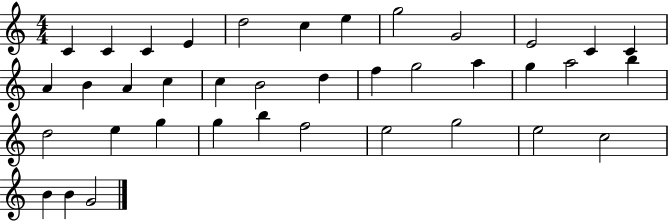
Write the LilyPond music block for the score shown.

{
  \clef treble
  \numericTimeSignature
  \time 4/4
  \key c \major
  c'4 c'4 c'4 e'4 | d''2 c''4 e''4 | g''2 g'2 | e'2 c'4 c'4 | \break a'4 b'4 a'4 c''4 | c''4 b'2 d''4 | f''4 g''2 a''4 | g''4 a''2 b''4 | \break d''2 e''4 g''4 | g''4 b''4 f''2 | e''2 g''2 | e''2 c''2 | \break b'4 b'4 g'2 | \bar "|."
}